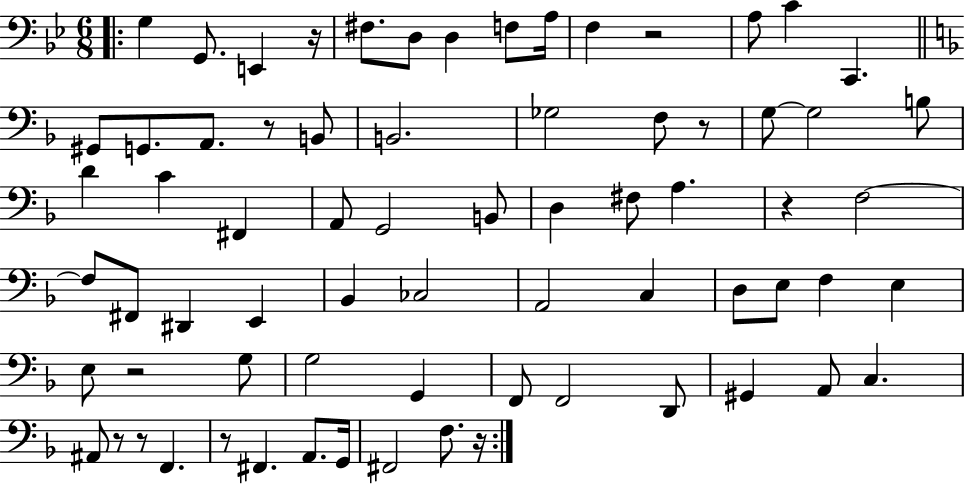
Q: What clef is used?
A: bass